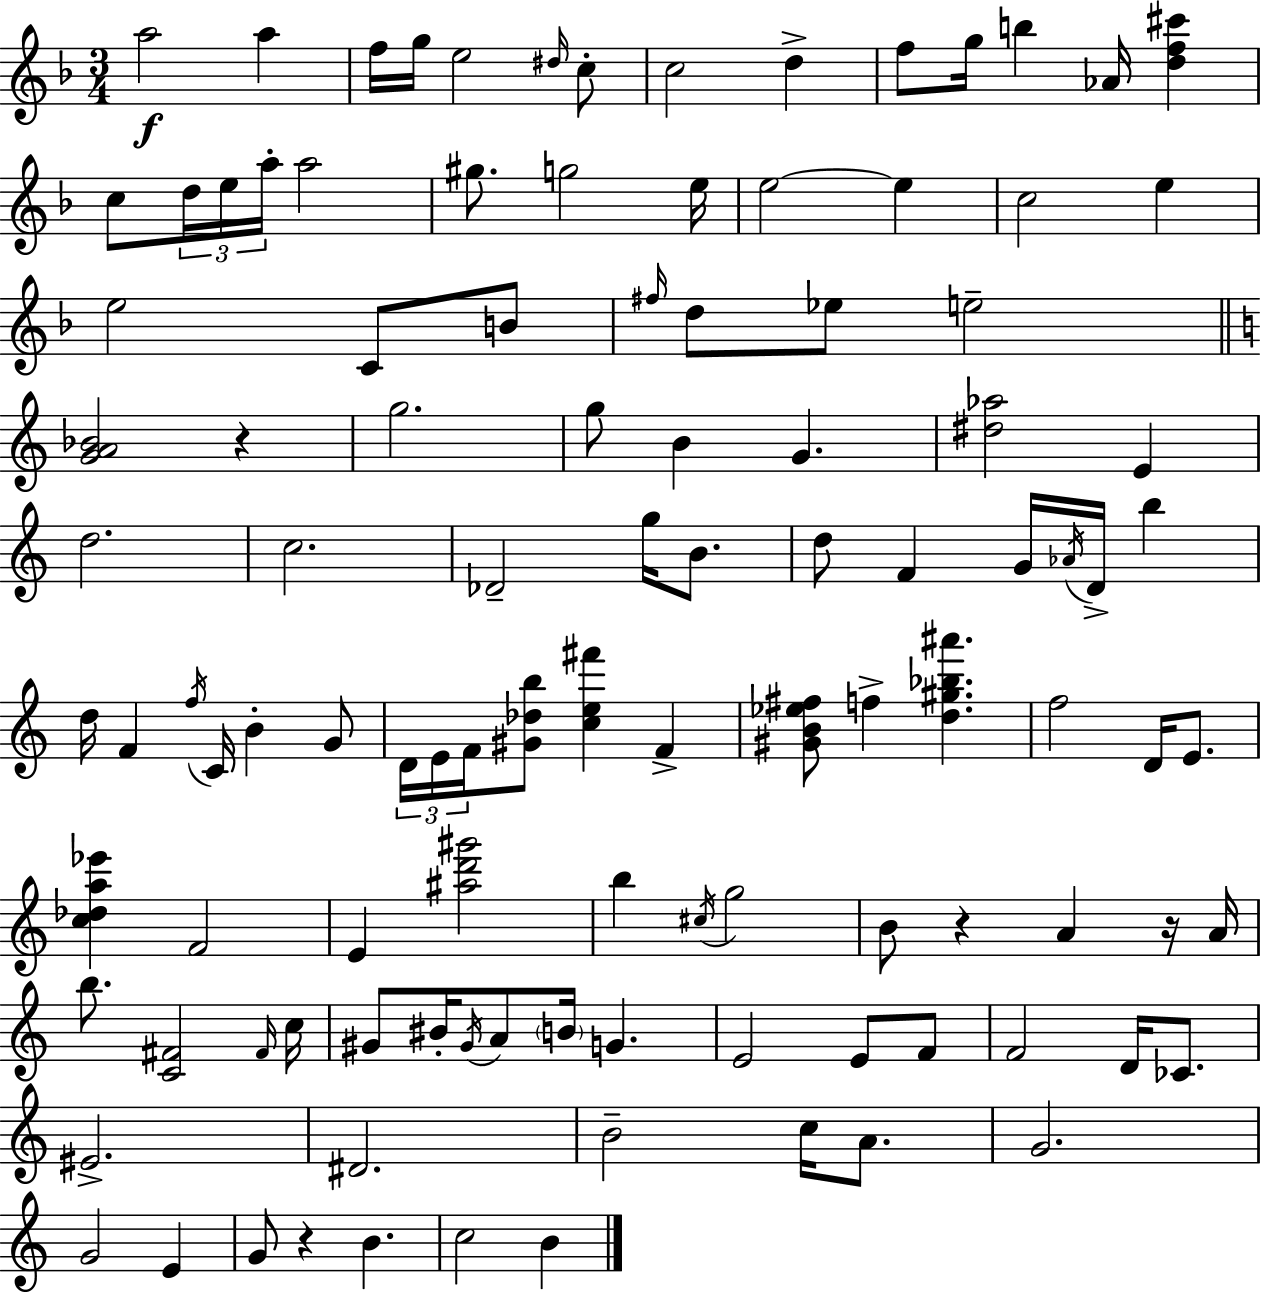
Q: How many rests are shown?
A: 4